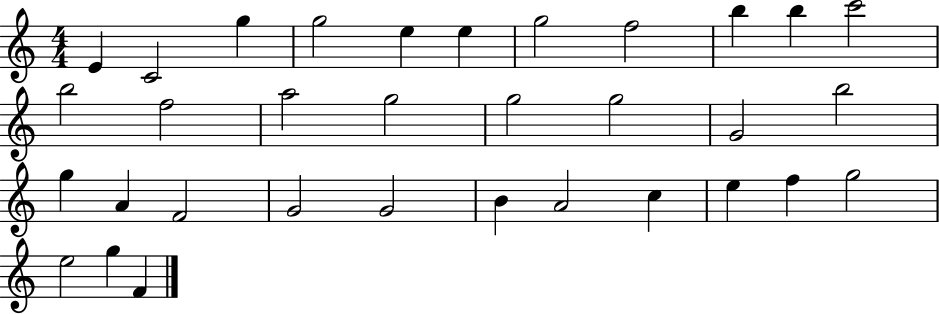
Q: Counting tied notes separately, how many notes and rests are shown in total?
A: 33